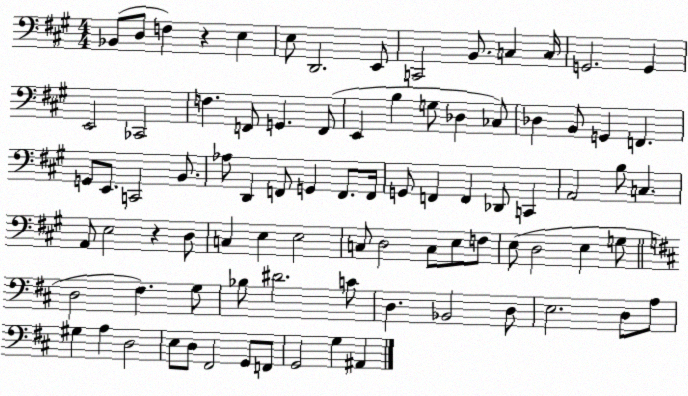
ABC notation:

X:1
T:
M:4/4
L:1/8
K:A clef=bass
(_B,, D, =F,2) z2 E,2 | E, D,,6 E,, | =C,,4 B,,3/2 =C,2 =C,/2 | =G,,6 =G,,2 |
E,,4 _C,,4 | =F,3 =F,, =G,,3 (=F,, | E,,2 B,2 =G, _D,2 _C,) | _D,2 B,, =G,,2 =F,,3 |
=G,, E,,3/2 =C,,4 B,,3/2 | _A, D,,2 =F,, =G,,2 =F,,3/2 =F,,/2 | =G,, =F,,2 =F,,2 _D,, =C,,2 | A,,4 B, =C,3 |
A,, E,4 z2 D, | =C,2 E,2 E,4 | =C, D,4 =C, E, =F, | (E, D,4 E,2 =G, ||
K:Bm clef=bass
D,4 F,3) G, | _B, ^D6 =C | D,3 _B,,4 D, | E,6 D, A, |
^G,2 A,2 D,4 | E, D, F,,4 G,, =F,, | G,,4 G,2 ^A,,2 |]